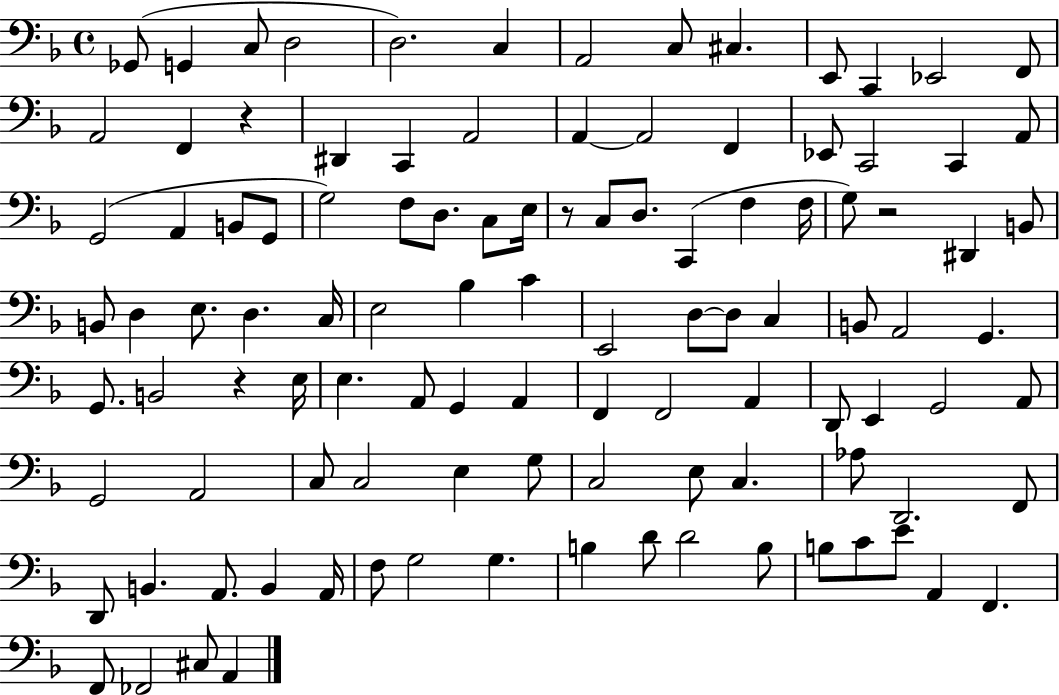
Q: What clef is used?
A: bass